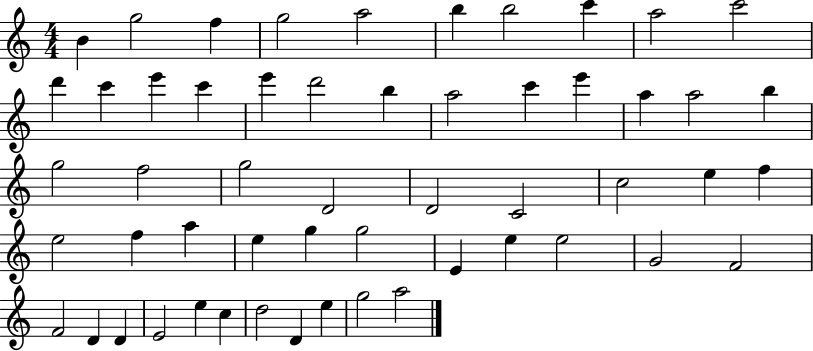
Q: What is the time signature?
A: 4/4